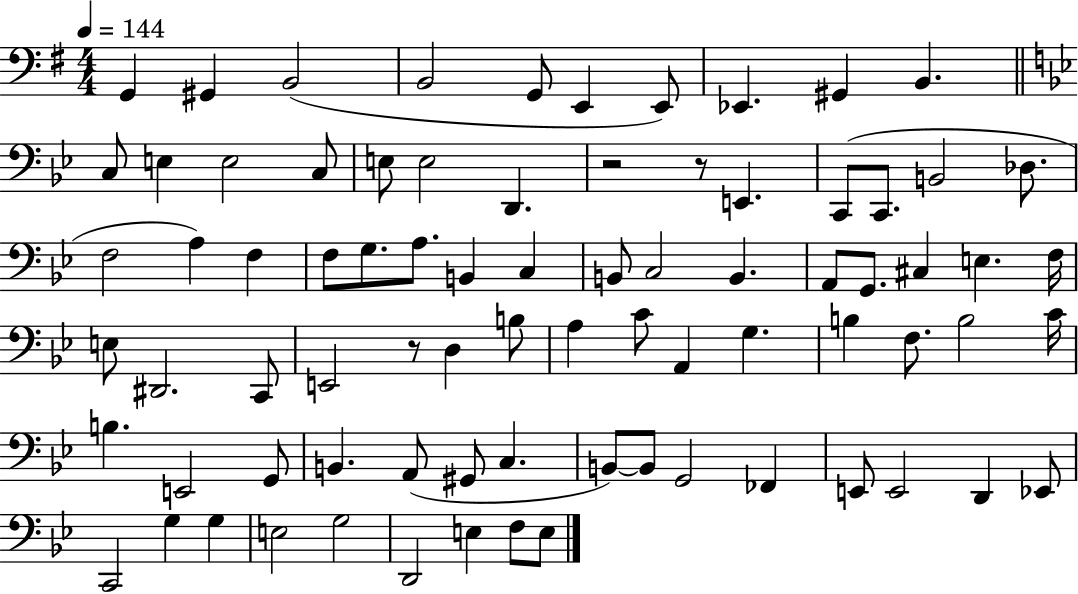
G2/q G#2/q B2/h B2/h G2/e E2/q E2/e Eb2/q. G#2/q B2/q. C3/e E3/q E3/h C3/e E3/e E3/h D2/q. R/h R/e E2/q. C2/e C2/e. B2/h Db3/e. F3/h A3/q F3/q F3/e G3/e. A3/e. B2/q C3/q B2/e C3/h B2/q. A2/e G2/e. C#3/q E3/q. F3/s E3/e D#2/h. C2/e E2/h R/e D3/q B3/e A3/q C4/e A2/q G3/q. B3/q F3/e. B3/h C4/s B3/q. E2/h G2/e B2/q. A2/e G#2/e C3/q. B2/e B2/e G2/h Fb2/q E2/e E2/h D2/q Eb2/e C2/h G3/q G3/q E3/h G3/h D2/h E3/q F3/e E3/e